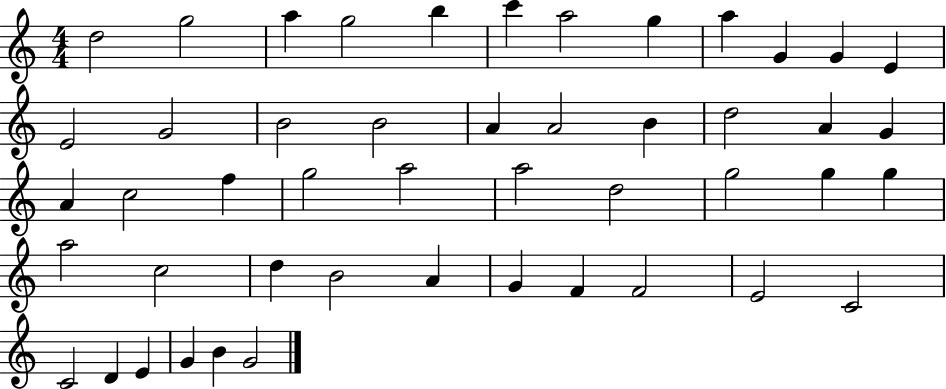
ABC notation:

X:1
T:
M:4/4
L:1/8
K:C
d4 g4 | a2 g4 b2 | c'2 a4 g2 | a2 G2 G2 E2 |
E4 G4 | B4 B4 | A2 A4 B2 | d4 A2 G2 |
A2 c4 f2 | g4 a4 | a4 d4 | g4 g2 g2 |
a4 c4 | d2 B4 A2 | G2 F2 F4 | E4 C4 |
C4 D2 E2 | G2 B2 G4 |]